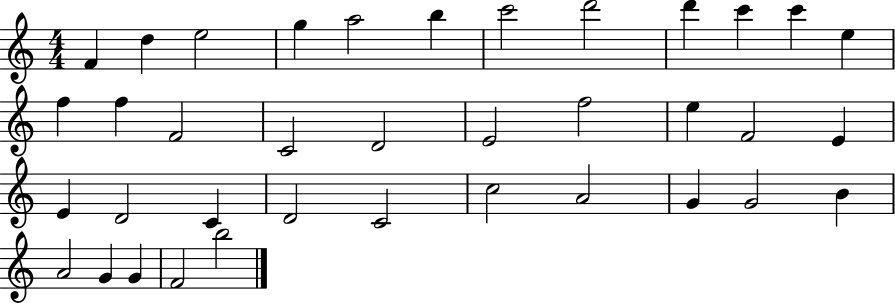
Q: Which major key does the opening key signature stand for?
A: C major